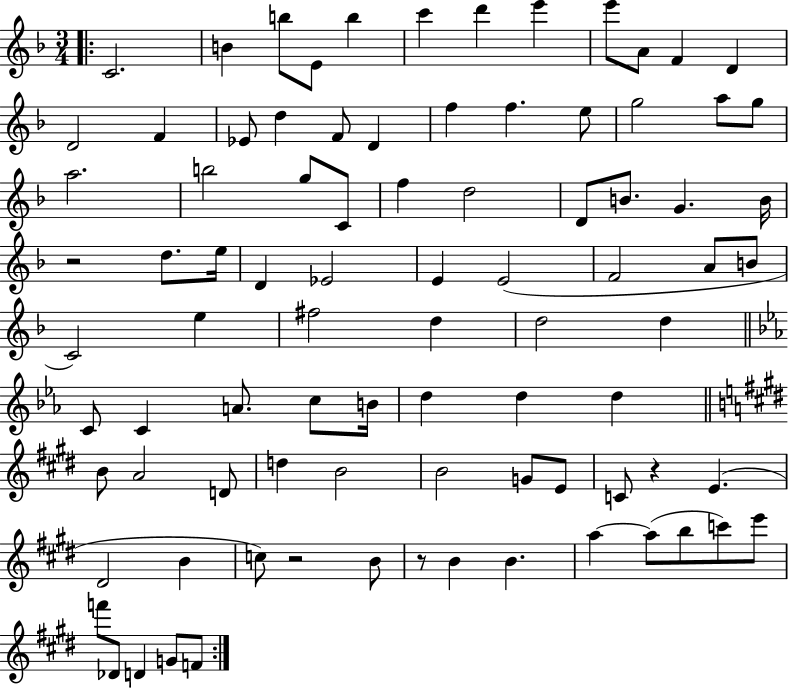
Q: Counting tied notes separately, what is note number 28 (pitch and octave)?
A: C4